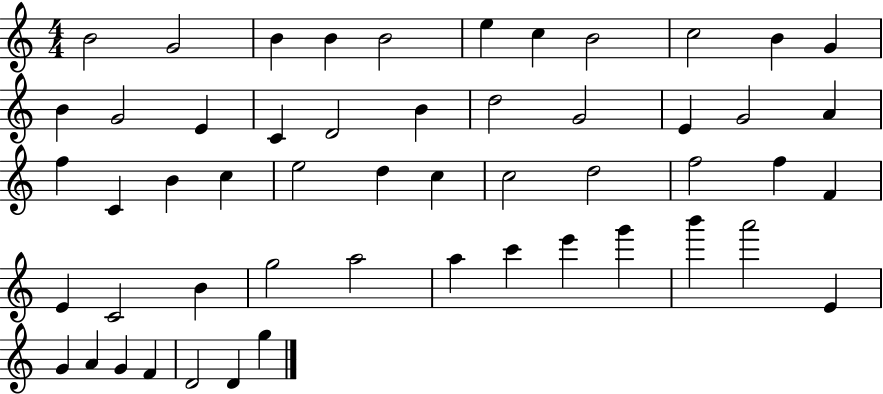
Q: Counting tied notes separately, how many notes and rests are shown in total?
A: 53